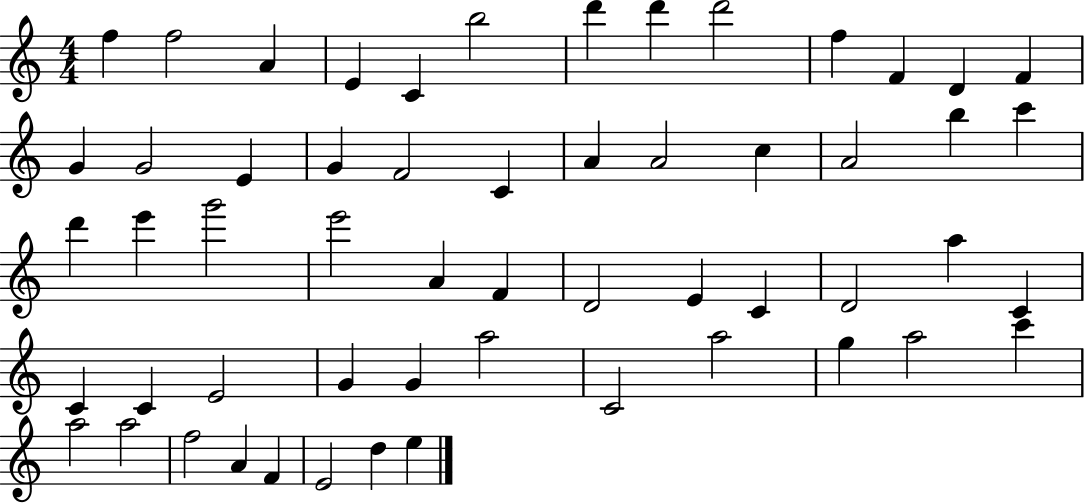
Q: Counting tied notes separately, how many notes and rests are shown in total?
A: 56